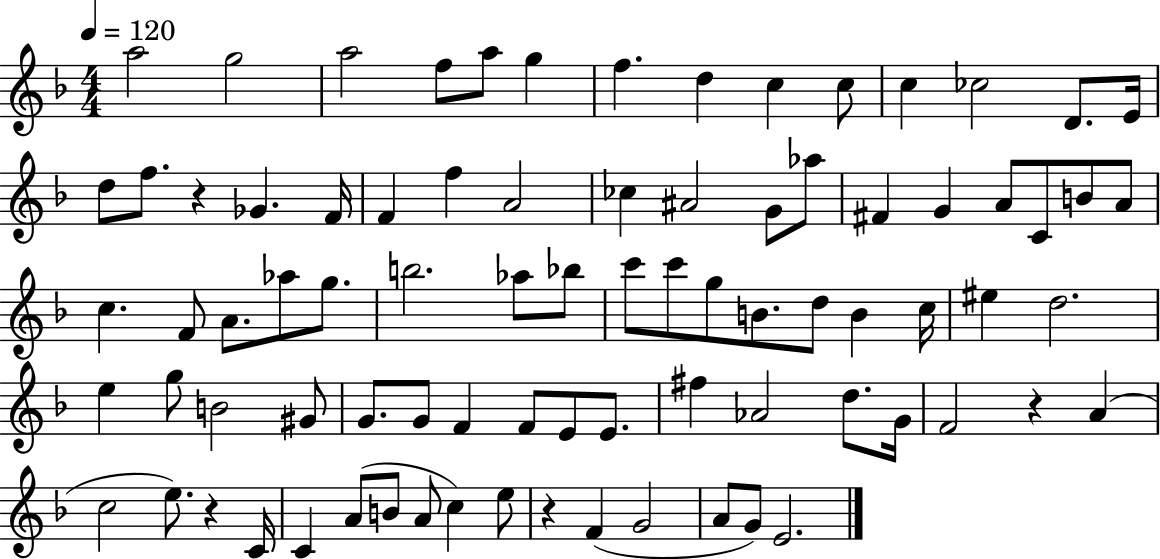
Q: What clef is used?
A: treble